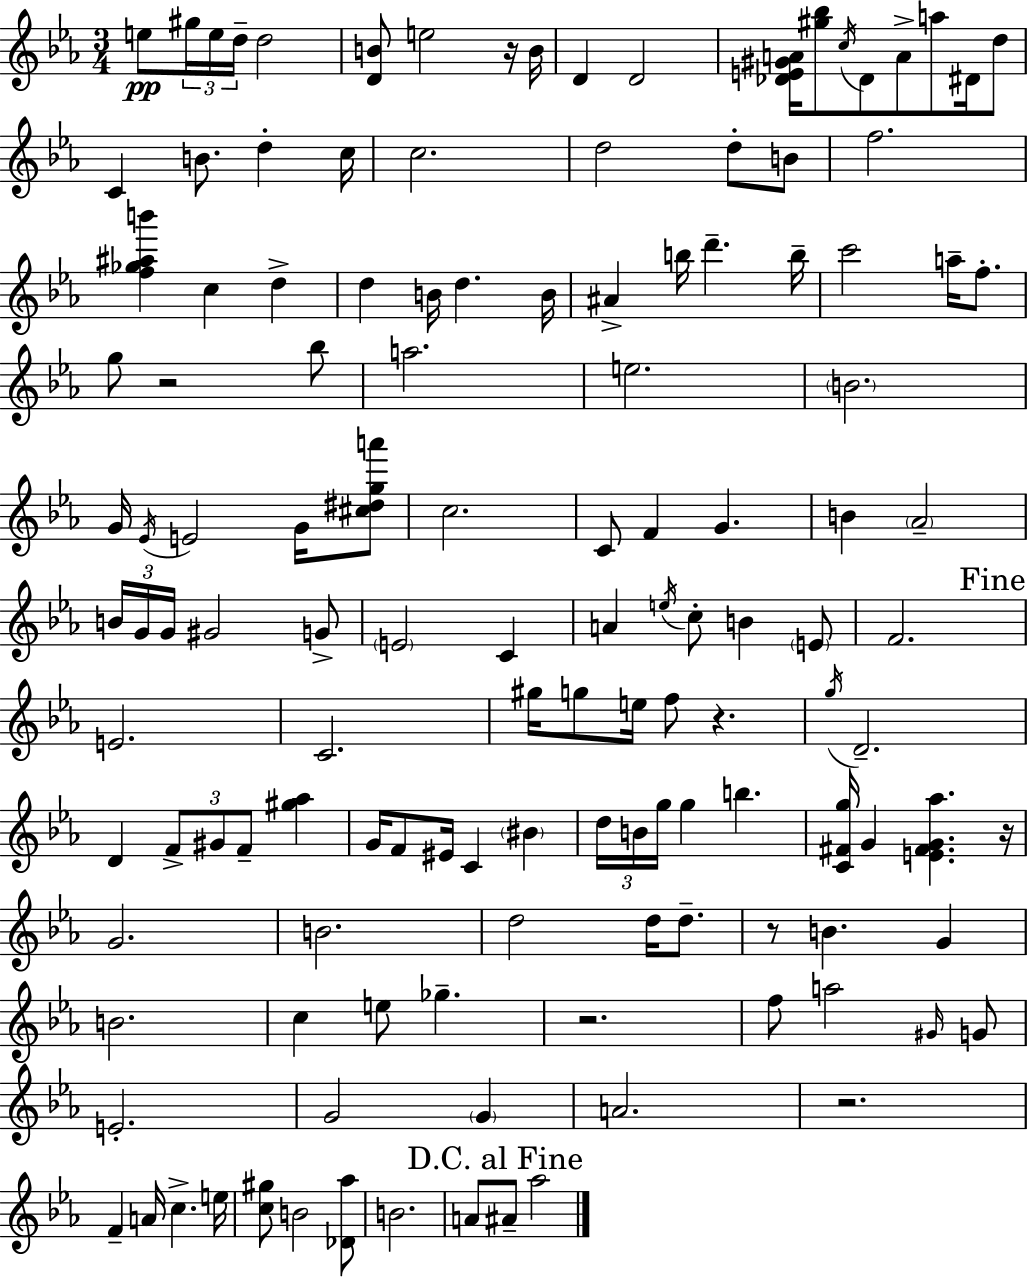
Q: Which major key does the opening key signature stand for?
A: Eb major